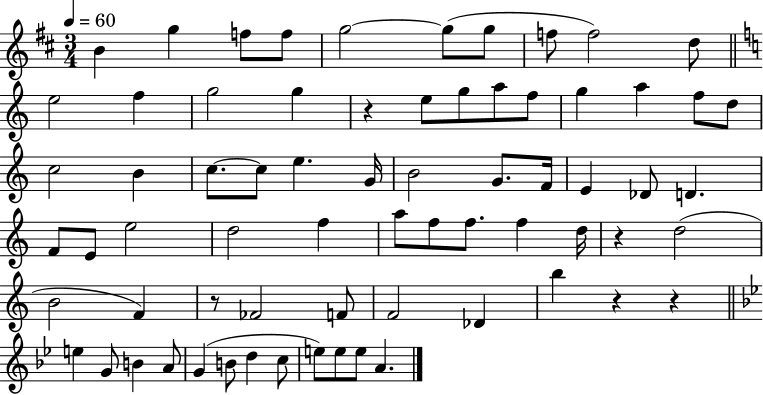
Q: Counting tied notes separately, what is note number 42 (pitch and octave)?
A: F5